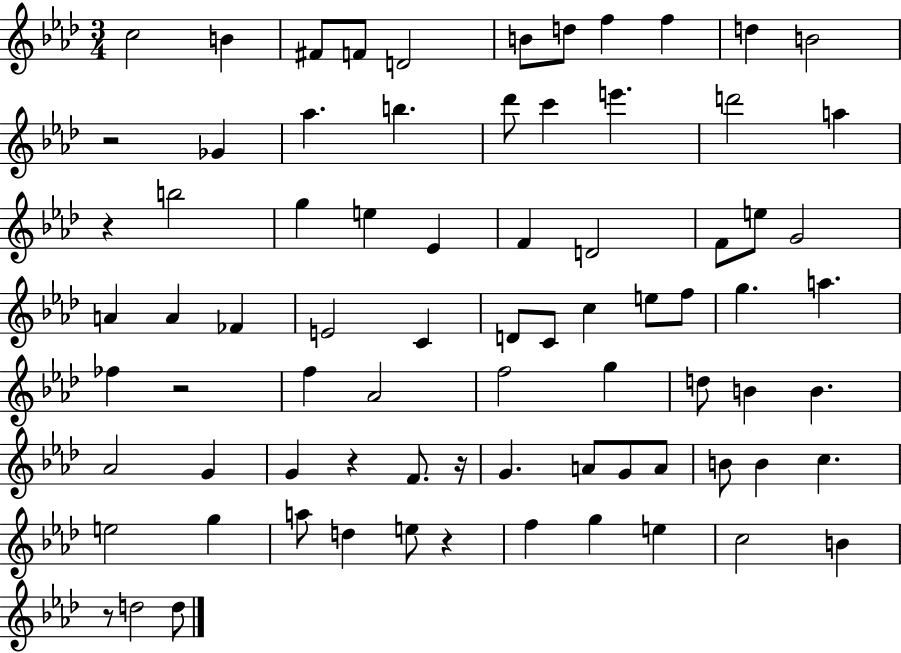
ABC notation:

X:1
T:
M:3/4
L:1/8
K:Ab
c4 =B2 | ^F =F =D4 | =B =d f2 f2 | =d2 =B4 |
z4 _G2 | a3 =b3 | d' c'2 =e'3 | =d'4 =a2 |
z2 =b4 | g2 =e2 _E2 | F2 =D4 | F =e G4 |
=A2 =A2 _F2 | =E4 C2 | =D C c2 =e f | g3 =a3 |
_f2 z4 | f2 A4 | f4 g2 | =d =B2 =B3 |
A4 G2 | G2 z2 F3/2 z/2 | G3 =A G =A | =B =B2 c3 |
=e4 g2 | =a =d2 =e z2 | f2 g2 =e2 | c4 =B2 |
z =d4 =d |]